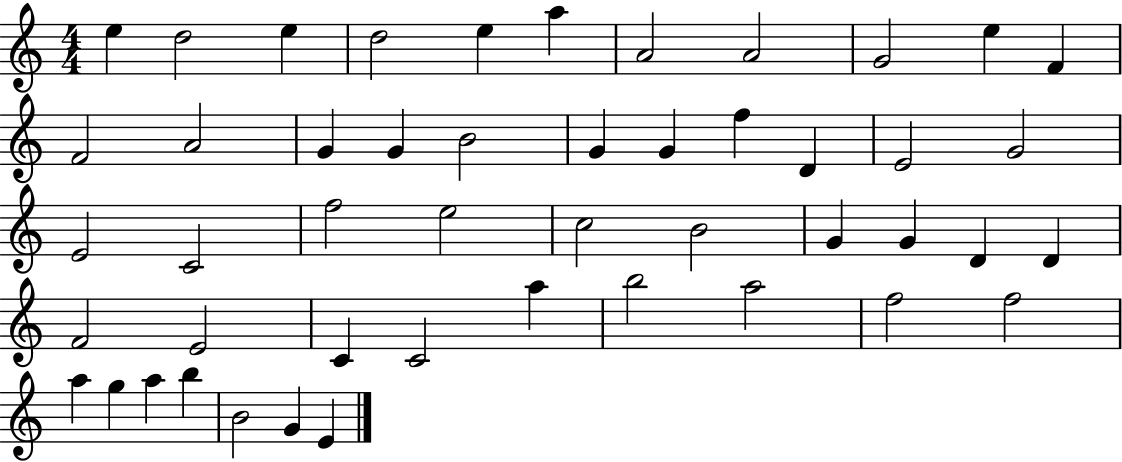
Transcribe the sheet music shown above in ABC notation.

X:1
T:
M:4/4
L:1/8
K:C
e2 d4 e2 | d4 e2 a2 | A4 A4 | G4 e2 F2 |
F4 A4 | G2 G2 B4 | G2 G2 f2 D2 | E4 G4 |
E4 C4 | f4 e4 | c4 B4 | G2 G2 D2 D2 |
F4 E4 | C2 C4 a2 | b4 a4 | f4 f4 |
a2 g2 a2 b2 | B4 G2 E2 |]